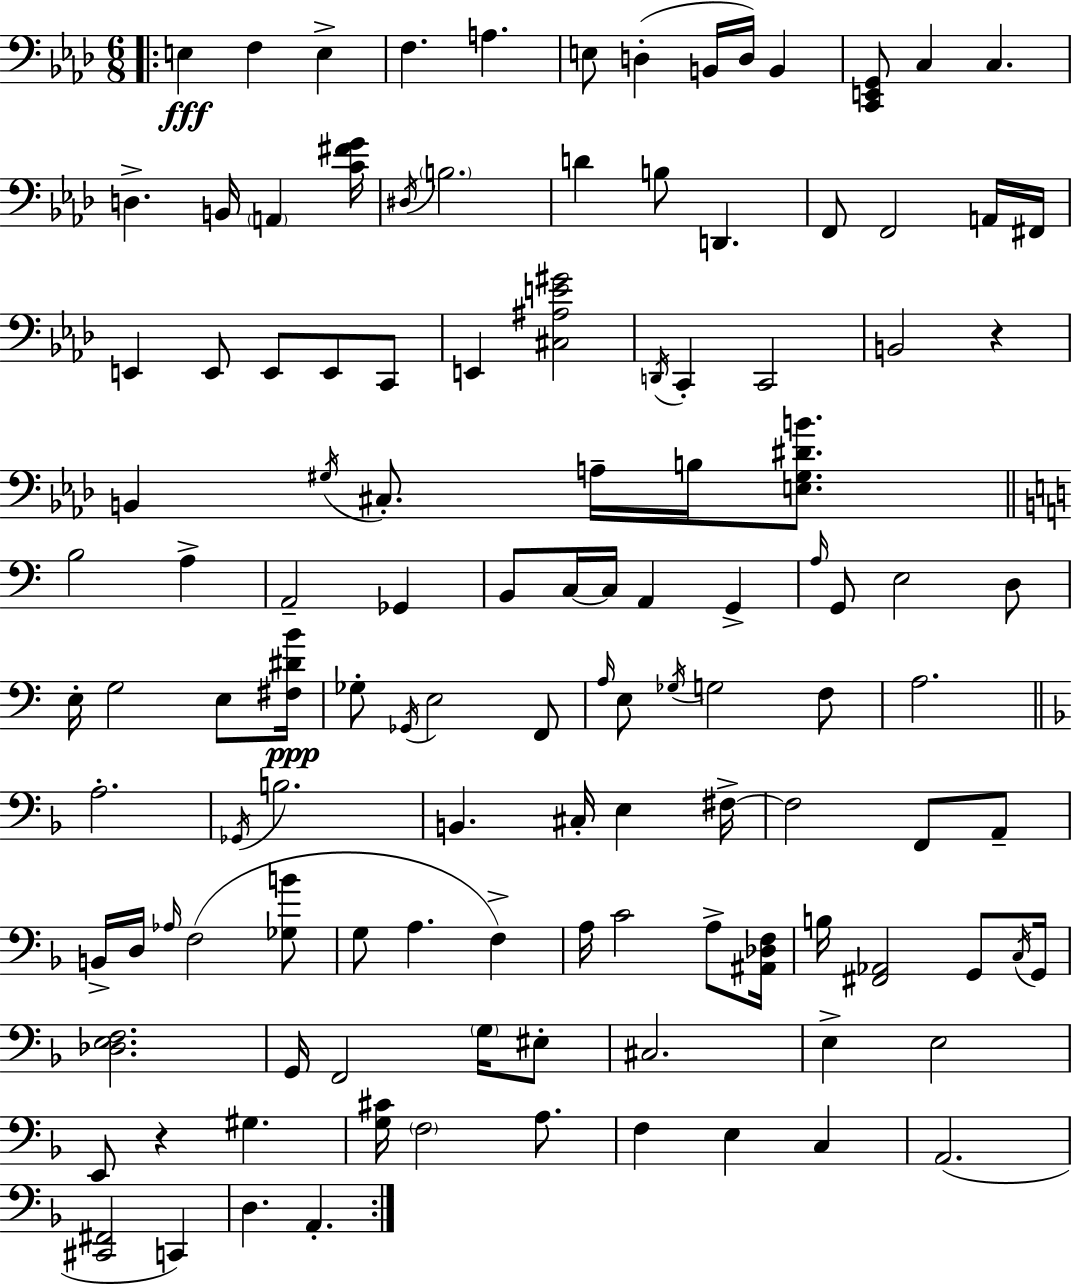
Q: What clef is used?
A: bass